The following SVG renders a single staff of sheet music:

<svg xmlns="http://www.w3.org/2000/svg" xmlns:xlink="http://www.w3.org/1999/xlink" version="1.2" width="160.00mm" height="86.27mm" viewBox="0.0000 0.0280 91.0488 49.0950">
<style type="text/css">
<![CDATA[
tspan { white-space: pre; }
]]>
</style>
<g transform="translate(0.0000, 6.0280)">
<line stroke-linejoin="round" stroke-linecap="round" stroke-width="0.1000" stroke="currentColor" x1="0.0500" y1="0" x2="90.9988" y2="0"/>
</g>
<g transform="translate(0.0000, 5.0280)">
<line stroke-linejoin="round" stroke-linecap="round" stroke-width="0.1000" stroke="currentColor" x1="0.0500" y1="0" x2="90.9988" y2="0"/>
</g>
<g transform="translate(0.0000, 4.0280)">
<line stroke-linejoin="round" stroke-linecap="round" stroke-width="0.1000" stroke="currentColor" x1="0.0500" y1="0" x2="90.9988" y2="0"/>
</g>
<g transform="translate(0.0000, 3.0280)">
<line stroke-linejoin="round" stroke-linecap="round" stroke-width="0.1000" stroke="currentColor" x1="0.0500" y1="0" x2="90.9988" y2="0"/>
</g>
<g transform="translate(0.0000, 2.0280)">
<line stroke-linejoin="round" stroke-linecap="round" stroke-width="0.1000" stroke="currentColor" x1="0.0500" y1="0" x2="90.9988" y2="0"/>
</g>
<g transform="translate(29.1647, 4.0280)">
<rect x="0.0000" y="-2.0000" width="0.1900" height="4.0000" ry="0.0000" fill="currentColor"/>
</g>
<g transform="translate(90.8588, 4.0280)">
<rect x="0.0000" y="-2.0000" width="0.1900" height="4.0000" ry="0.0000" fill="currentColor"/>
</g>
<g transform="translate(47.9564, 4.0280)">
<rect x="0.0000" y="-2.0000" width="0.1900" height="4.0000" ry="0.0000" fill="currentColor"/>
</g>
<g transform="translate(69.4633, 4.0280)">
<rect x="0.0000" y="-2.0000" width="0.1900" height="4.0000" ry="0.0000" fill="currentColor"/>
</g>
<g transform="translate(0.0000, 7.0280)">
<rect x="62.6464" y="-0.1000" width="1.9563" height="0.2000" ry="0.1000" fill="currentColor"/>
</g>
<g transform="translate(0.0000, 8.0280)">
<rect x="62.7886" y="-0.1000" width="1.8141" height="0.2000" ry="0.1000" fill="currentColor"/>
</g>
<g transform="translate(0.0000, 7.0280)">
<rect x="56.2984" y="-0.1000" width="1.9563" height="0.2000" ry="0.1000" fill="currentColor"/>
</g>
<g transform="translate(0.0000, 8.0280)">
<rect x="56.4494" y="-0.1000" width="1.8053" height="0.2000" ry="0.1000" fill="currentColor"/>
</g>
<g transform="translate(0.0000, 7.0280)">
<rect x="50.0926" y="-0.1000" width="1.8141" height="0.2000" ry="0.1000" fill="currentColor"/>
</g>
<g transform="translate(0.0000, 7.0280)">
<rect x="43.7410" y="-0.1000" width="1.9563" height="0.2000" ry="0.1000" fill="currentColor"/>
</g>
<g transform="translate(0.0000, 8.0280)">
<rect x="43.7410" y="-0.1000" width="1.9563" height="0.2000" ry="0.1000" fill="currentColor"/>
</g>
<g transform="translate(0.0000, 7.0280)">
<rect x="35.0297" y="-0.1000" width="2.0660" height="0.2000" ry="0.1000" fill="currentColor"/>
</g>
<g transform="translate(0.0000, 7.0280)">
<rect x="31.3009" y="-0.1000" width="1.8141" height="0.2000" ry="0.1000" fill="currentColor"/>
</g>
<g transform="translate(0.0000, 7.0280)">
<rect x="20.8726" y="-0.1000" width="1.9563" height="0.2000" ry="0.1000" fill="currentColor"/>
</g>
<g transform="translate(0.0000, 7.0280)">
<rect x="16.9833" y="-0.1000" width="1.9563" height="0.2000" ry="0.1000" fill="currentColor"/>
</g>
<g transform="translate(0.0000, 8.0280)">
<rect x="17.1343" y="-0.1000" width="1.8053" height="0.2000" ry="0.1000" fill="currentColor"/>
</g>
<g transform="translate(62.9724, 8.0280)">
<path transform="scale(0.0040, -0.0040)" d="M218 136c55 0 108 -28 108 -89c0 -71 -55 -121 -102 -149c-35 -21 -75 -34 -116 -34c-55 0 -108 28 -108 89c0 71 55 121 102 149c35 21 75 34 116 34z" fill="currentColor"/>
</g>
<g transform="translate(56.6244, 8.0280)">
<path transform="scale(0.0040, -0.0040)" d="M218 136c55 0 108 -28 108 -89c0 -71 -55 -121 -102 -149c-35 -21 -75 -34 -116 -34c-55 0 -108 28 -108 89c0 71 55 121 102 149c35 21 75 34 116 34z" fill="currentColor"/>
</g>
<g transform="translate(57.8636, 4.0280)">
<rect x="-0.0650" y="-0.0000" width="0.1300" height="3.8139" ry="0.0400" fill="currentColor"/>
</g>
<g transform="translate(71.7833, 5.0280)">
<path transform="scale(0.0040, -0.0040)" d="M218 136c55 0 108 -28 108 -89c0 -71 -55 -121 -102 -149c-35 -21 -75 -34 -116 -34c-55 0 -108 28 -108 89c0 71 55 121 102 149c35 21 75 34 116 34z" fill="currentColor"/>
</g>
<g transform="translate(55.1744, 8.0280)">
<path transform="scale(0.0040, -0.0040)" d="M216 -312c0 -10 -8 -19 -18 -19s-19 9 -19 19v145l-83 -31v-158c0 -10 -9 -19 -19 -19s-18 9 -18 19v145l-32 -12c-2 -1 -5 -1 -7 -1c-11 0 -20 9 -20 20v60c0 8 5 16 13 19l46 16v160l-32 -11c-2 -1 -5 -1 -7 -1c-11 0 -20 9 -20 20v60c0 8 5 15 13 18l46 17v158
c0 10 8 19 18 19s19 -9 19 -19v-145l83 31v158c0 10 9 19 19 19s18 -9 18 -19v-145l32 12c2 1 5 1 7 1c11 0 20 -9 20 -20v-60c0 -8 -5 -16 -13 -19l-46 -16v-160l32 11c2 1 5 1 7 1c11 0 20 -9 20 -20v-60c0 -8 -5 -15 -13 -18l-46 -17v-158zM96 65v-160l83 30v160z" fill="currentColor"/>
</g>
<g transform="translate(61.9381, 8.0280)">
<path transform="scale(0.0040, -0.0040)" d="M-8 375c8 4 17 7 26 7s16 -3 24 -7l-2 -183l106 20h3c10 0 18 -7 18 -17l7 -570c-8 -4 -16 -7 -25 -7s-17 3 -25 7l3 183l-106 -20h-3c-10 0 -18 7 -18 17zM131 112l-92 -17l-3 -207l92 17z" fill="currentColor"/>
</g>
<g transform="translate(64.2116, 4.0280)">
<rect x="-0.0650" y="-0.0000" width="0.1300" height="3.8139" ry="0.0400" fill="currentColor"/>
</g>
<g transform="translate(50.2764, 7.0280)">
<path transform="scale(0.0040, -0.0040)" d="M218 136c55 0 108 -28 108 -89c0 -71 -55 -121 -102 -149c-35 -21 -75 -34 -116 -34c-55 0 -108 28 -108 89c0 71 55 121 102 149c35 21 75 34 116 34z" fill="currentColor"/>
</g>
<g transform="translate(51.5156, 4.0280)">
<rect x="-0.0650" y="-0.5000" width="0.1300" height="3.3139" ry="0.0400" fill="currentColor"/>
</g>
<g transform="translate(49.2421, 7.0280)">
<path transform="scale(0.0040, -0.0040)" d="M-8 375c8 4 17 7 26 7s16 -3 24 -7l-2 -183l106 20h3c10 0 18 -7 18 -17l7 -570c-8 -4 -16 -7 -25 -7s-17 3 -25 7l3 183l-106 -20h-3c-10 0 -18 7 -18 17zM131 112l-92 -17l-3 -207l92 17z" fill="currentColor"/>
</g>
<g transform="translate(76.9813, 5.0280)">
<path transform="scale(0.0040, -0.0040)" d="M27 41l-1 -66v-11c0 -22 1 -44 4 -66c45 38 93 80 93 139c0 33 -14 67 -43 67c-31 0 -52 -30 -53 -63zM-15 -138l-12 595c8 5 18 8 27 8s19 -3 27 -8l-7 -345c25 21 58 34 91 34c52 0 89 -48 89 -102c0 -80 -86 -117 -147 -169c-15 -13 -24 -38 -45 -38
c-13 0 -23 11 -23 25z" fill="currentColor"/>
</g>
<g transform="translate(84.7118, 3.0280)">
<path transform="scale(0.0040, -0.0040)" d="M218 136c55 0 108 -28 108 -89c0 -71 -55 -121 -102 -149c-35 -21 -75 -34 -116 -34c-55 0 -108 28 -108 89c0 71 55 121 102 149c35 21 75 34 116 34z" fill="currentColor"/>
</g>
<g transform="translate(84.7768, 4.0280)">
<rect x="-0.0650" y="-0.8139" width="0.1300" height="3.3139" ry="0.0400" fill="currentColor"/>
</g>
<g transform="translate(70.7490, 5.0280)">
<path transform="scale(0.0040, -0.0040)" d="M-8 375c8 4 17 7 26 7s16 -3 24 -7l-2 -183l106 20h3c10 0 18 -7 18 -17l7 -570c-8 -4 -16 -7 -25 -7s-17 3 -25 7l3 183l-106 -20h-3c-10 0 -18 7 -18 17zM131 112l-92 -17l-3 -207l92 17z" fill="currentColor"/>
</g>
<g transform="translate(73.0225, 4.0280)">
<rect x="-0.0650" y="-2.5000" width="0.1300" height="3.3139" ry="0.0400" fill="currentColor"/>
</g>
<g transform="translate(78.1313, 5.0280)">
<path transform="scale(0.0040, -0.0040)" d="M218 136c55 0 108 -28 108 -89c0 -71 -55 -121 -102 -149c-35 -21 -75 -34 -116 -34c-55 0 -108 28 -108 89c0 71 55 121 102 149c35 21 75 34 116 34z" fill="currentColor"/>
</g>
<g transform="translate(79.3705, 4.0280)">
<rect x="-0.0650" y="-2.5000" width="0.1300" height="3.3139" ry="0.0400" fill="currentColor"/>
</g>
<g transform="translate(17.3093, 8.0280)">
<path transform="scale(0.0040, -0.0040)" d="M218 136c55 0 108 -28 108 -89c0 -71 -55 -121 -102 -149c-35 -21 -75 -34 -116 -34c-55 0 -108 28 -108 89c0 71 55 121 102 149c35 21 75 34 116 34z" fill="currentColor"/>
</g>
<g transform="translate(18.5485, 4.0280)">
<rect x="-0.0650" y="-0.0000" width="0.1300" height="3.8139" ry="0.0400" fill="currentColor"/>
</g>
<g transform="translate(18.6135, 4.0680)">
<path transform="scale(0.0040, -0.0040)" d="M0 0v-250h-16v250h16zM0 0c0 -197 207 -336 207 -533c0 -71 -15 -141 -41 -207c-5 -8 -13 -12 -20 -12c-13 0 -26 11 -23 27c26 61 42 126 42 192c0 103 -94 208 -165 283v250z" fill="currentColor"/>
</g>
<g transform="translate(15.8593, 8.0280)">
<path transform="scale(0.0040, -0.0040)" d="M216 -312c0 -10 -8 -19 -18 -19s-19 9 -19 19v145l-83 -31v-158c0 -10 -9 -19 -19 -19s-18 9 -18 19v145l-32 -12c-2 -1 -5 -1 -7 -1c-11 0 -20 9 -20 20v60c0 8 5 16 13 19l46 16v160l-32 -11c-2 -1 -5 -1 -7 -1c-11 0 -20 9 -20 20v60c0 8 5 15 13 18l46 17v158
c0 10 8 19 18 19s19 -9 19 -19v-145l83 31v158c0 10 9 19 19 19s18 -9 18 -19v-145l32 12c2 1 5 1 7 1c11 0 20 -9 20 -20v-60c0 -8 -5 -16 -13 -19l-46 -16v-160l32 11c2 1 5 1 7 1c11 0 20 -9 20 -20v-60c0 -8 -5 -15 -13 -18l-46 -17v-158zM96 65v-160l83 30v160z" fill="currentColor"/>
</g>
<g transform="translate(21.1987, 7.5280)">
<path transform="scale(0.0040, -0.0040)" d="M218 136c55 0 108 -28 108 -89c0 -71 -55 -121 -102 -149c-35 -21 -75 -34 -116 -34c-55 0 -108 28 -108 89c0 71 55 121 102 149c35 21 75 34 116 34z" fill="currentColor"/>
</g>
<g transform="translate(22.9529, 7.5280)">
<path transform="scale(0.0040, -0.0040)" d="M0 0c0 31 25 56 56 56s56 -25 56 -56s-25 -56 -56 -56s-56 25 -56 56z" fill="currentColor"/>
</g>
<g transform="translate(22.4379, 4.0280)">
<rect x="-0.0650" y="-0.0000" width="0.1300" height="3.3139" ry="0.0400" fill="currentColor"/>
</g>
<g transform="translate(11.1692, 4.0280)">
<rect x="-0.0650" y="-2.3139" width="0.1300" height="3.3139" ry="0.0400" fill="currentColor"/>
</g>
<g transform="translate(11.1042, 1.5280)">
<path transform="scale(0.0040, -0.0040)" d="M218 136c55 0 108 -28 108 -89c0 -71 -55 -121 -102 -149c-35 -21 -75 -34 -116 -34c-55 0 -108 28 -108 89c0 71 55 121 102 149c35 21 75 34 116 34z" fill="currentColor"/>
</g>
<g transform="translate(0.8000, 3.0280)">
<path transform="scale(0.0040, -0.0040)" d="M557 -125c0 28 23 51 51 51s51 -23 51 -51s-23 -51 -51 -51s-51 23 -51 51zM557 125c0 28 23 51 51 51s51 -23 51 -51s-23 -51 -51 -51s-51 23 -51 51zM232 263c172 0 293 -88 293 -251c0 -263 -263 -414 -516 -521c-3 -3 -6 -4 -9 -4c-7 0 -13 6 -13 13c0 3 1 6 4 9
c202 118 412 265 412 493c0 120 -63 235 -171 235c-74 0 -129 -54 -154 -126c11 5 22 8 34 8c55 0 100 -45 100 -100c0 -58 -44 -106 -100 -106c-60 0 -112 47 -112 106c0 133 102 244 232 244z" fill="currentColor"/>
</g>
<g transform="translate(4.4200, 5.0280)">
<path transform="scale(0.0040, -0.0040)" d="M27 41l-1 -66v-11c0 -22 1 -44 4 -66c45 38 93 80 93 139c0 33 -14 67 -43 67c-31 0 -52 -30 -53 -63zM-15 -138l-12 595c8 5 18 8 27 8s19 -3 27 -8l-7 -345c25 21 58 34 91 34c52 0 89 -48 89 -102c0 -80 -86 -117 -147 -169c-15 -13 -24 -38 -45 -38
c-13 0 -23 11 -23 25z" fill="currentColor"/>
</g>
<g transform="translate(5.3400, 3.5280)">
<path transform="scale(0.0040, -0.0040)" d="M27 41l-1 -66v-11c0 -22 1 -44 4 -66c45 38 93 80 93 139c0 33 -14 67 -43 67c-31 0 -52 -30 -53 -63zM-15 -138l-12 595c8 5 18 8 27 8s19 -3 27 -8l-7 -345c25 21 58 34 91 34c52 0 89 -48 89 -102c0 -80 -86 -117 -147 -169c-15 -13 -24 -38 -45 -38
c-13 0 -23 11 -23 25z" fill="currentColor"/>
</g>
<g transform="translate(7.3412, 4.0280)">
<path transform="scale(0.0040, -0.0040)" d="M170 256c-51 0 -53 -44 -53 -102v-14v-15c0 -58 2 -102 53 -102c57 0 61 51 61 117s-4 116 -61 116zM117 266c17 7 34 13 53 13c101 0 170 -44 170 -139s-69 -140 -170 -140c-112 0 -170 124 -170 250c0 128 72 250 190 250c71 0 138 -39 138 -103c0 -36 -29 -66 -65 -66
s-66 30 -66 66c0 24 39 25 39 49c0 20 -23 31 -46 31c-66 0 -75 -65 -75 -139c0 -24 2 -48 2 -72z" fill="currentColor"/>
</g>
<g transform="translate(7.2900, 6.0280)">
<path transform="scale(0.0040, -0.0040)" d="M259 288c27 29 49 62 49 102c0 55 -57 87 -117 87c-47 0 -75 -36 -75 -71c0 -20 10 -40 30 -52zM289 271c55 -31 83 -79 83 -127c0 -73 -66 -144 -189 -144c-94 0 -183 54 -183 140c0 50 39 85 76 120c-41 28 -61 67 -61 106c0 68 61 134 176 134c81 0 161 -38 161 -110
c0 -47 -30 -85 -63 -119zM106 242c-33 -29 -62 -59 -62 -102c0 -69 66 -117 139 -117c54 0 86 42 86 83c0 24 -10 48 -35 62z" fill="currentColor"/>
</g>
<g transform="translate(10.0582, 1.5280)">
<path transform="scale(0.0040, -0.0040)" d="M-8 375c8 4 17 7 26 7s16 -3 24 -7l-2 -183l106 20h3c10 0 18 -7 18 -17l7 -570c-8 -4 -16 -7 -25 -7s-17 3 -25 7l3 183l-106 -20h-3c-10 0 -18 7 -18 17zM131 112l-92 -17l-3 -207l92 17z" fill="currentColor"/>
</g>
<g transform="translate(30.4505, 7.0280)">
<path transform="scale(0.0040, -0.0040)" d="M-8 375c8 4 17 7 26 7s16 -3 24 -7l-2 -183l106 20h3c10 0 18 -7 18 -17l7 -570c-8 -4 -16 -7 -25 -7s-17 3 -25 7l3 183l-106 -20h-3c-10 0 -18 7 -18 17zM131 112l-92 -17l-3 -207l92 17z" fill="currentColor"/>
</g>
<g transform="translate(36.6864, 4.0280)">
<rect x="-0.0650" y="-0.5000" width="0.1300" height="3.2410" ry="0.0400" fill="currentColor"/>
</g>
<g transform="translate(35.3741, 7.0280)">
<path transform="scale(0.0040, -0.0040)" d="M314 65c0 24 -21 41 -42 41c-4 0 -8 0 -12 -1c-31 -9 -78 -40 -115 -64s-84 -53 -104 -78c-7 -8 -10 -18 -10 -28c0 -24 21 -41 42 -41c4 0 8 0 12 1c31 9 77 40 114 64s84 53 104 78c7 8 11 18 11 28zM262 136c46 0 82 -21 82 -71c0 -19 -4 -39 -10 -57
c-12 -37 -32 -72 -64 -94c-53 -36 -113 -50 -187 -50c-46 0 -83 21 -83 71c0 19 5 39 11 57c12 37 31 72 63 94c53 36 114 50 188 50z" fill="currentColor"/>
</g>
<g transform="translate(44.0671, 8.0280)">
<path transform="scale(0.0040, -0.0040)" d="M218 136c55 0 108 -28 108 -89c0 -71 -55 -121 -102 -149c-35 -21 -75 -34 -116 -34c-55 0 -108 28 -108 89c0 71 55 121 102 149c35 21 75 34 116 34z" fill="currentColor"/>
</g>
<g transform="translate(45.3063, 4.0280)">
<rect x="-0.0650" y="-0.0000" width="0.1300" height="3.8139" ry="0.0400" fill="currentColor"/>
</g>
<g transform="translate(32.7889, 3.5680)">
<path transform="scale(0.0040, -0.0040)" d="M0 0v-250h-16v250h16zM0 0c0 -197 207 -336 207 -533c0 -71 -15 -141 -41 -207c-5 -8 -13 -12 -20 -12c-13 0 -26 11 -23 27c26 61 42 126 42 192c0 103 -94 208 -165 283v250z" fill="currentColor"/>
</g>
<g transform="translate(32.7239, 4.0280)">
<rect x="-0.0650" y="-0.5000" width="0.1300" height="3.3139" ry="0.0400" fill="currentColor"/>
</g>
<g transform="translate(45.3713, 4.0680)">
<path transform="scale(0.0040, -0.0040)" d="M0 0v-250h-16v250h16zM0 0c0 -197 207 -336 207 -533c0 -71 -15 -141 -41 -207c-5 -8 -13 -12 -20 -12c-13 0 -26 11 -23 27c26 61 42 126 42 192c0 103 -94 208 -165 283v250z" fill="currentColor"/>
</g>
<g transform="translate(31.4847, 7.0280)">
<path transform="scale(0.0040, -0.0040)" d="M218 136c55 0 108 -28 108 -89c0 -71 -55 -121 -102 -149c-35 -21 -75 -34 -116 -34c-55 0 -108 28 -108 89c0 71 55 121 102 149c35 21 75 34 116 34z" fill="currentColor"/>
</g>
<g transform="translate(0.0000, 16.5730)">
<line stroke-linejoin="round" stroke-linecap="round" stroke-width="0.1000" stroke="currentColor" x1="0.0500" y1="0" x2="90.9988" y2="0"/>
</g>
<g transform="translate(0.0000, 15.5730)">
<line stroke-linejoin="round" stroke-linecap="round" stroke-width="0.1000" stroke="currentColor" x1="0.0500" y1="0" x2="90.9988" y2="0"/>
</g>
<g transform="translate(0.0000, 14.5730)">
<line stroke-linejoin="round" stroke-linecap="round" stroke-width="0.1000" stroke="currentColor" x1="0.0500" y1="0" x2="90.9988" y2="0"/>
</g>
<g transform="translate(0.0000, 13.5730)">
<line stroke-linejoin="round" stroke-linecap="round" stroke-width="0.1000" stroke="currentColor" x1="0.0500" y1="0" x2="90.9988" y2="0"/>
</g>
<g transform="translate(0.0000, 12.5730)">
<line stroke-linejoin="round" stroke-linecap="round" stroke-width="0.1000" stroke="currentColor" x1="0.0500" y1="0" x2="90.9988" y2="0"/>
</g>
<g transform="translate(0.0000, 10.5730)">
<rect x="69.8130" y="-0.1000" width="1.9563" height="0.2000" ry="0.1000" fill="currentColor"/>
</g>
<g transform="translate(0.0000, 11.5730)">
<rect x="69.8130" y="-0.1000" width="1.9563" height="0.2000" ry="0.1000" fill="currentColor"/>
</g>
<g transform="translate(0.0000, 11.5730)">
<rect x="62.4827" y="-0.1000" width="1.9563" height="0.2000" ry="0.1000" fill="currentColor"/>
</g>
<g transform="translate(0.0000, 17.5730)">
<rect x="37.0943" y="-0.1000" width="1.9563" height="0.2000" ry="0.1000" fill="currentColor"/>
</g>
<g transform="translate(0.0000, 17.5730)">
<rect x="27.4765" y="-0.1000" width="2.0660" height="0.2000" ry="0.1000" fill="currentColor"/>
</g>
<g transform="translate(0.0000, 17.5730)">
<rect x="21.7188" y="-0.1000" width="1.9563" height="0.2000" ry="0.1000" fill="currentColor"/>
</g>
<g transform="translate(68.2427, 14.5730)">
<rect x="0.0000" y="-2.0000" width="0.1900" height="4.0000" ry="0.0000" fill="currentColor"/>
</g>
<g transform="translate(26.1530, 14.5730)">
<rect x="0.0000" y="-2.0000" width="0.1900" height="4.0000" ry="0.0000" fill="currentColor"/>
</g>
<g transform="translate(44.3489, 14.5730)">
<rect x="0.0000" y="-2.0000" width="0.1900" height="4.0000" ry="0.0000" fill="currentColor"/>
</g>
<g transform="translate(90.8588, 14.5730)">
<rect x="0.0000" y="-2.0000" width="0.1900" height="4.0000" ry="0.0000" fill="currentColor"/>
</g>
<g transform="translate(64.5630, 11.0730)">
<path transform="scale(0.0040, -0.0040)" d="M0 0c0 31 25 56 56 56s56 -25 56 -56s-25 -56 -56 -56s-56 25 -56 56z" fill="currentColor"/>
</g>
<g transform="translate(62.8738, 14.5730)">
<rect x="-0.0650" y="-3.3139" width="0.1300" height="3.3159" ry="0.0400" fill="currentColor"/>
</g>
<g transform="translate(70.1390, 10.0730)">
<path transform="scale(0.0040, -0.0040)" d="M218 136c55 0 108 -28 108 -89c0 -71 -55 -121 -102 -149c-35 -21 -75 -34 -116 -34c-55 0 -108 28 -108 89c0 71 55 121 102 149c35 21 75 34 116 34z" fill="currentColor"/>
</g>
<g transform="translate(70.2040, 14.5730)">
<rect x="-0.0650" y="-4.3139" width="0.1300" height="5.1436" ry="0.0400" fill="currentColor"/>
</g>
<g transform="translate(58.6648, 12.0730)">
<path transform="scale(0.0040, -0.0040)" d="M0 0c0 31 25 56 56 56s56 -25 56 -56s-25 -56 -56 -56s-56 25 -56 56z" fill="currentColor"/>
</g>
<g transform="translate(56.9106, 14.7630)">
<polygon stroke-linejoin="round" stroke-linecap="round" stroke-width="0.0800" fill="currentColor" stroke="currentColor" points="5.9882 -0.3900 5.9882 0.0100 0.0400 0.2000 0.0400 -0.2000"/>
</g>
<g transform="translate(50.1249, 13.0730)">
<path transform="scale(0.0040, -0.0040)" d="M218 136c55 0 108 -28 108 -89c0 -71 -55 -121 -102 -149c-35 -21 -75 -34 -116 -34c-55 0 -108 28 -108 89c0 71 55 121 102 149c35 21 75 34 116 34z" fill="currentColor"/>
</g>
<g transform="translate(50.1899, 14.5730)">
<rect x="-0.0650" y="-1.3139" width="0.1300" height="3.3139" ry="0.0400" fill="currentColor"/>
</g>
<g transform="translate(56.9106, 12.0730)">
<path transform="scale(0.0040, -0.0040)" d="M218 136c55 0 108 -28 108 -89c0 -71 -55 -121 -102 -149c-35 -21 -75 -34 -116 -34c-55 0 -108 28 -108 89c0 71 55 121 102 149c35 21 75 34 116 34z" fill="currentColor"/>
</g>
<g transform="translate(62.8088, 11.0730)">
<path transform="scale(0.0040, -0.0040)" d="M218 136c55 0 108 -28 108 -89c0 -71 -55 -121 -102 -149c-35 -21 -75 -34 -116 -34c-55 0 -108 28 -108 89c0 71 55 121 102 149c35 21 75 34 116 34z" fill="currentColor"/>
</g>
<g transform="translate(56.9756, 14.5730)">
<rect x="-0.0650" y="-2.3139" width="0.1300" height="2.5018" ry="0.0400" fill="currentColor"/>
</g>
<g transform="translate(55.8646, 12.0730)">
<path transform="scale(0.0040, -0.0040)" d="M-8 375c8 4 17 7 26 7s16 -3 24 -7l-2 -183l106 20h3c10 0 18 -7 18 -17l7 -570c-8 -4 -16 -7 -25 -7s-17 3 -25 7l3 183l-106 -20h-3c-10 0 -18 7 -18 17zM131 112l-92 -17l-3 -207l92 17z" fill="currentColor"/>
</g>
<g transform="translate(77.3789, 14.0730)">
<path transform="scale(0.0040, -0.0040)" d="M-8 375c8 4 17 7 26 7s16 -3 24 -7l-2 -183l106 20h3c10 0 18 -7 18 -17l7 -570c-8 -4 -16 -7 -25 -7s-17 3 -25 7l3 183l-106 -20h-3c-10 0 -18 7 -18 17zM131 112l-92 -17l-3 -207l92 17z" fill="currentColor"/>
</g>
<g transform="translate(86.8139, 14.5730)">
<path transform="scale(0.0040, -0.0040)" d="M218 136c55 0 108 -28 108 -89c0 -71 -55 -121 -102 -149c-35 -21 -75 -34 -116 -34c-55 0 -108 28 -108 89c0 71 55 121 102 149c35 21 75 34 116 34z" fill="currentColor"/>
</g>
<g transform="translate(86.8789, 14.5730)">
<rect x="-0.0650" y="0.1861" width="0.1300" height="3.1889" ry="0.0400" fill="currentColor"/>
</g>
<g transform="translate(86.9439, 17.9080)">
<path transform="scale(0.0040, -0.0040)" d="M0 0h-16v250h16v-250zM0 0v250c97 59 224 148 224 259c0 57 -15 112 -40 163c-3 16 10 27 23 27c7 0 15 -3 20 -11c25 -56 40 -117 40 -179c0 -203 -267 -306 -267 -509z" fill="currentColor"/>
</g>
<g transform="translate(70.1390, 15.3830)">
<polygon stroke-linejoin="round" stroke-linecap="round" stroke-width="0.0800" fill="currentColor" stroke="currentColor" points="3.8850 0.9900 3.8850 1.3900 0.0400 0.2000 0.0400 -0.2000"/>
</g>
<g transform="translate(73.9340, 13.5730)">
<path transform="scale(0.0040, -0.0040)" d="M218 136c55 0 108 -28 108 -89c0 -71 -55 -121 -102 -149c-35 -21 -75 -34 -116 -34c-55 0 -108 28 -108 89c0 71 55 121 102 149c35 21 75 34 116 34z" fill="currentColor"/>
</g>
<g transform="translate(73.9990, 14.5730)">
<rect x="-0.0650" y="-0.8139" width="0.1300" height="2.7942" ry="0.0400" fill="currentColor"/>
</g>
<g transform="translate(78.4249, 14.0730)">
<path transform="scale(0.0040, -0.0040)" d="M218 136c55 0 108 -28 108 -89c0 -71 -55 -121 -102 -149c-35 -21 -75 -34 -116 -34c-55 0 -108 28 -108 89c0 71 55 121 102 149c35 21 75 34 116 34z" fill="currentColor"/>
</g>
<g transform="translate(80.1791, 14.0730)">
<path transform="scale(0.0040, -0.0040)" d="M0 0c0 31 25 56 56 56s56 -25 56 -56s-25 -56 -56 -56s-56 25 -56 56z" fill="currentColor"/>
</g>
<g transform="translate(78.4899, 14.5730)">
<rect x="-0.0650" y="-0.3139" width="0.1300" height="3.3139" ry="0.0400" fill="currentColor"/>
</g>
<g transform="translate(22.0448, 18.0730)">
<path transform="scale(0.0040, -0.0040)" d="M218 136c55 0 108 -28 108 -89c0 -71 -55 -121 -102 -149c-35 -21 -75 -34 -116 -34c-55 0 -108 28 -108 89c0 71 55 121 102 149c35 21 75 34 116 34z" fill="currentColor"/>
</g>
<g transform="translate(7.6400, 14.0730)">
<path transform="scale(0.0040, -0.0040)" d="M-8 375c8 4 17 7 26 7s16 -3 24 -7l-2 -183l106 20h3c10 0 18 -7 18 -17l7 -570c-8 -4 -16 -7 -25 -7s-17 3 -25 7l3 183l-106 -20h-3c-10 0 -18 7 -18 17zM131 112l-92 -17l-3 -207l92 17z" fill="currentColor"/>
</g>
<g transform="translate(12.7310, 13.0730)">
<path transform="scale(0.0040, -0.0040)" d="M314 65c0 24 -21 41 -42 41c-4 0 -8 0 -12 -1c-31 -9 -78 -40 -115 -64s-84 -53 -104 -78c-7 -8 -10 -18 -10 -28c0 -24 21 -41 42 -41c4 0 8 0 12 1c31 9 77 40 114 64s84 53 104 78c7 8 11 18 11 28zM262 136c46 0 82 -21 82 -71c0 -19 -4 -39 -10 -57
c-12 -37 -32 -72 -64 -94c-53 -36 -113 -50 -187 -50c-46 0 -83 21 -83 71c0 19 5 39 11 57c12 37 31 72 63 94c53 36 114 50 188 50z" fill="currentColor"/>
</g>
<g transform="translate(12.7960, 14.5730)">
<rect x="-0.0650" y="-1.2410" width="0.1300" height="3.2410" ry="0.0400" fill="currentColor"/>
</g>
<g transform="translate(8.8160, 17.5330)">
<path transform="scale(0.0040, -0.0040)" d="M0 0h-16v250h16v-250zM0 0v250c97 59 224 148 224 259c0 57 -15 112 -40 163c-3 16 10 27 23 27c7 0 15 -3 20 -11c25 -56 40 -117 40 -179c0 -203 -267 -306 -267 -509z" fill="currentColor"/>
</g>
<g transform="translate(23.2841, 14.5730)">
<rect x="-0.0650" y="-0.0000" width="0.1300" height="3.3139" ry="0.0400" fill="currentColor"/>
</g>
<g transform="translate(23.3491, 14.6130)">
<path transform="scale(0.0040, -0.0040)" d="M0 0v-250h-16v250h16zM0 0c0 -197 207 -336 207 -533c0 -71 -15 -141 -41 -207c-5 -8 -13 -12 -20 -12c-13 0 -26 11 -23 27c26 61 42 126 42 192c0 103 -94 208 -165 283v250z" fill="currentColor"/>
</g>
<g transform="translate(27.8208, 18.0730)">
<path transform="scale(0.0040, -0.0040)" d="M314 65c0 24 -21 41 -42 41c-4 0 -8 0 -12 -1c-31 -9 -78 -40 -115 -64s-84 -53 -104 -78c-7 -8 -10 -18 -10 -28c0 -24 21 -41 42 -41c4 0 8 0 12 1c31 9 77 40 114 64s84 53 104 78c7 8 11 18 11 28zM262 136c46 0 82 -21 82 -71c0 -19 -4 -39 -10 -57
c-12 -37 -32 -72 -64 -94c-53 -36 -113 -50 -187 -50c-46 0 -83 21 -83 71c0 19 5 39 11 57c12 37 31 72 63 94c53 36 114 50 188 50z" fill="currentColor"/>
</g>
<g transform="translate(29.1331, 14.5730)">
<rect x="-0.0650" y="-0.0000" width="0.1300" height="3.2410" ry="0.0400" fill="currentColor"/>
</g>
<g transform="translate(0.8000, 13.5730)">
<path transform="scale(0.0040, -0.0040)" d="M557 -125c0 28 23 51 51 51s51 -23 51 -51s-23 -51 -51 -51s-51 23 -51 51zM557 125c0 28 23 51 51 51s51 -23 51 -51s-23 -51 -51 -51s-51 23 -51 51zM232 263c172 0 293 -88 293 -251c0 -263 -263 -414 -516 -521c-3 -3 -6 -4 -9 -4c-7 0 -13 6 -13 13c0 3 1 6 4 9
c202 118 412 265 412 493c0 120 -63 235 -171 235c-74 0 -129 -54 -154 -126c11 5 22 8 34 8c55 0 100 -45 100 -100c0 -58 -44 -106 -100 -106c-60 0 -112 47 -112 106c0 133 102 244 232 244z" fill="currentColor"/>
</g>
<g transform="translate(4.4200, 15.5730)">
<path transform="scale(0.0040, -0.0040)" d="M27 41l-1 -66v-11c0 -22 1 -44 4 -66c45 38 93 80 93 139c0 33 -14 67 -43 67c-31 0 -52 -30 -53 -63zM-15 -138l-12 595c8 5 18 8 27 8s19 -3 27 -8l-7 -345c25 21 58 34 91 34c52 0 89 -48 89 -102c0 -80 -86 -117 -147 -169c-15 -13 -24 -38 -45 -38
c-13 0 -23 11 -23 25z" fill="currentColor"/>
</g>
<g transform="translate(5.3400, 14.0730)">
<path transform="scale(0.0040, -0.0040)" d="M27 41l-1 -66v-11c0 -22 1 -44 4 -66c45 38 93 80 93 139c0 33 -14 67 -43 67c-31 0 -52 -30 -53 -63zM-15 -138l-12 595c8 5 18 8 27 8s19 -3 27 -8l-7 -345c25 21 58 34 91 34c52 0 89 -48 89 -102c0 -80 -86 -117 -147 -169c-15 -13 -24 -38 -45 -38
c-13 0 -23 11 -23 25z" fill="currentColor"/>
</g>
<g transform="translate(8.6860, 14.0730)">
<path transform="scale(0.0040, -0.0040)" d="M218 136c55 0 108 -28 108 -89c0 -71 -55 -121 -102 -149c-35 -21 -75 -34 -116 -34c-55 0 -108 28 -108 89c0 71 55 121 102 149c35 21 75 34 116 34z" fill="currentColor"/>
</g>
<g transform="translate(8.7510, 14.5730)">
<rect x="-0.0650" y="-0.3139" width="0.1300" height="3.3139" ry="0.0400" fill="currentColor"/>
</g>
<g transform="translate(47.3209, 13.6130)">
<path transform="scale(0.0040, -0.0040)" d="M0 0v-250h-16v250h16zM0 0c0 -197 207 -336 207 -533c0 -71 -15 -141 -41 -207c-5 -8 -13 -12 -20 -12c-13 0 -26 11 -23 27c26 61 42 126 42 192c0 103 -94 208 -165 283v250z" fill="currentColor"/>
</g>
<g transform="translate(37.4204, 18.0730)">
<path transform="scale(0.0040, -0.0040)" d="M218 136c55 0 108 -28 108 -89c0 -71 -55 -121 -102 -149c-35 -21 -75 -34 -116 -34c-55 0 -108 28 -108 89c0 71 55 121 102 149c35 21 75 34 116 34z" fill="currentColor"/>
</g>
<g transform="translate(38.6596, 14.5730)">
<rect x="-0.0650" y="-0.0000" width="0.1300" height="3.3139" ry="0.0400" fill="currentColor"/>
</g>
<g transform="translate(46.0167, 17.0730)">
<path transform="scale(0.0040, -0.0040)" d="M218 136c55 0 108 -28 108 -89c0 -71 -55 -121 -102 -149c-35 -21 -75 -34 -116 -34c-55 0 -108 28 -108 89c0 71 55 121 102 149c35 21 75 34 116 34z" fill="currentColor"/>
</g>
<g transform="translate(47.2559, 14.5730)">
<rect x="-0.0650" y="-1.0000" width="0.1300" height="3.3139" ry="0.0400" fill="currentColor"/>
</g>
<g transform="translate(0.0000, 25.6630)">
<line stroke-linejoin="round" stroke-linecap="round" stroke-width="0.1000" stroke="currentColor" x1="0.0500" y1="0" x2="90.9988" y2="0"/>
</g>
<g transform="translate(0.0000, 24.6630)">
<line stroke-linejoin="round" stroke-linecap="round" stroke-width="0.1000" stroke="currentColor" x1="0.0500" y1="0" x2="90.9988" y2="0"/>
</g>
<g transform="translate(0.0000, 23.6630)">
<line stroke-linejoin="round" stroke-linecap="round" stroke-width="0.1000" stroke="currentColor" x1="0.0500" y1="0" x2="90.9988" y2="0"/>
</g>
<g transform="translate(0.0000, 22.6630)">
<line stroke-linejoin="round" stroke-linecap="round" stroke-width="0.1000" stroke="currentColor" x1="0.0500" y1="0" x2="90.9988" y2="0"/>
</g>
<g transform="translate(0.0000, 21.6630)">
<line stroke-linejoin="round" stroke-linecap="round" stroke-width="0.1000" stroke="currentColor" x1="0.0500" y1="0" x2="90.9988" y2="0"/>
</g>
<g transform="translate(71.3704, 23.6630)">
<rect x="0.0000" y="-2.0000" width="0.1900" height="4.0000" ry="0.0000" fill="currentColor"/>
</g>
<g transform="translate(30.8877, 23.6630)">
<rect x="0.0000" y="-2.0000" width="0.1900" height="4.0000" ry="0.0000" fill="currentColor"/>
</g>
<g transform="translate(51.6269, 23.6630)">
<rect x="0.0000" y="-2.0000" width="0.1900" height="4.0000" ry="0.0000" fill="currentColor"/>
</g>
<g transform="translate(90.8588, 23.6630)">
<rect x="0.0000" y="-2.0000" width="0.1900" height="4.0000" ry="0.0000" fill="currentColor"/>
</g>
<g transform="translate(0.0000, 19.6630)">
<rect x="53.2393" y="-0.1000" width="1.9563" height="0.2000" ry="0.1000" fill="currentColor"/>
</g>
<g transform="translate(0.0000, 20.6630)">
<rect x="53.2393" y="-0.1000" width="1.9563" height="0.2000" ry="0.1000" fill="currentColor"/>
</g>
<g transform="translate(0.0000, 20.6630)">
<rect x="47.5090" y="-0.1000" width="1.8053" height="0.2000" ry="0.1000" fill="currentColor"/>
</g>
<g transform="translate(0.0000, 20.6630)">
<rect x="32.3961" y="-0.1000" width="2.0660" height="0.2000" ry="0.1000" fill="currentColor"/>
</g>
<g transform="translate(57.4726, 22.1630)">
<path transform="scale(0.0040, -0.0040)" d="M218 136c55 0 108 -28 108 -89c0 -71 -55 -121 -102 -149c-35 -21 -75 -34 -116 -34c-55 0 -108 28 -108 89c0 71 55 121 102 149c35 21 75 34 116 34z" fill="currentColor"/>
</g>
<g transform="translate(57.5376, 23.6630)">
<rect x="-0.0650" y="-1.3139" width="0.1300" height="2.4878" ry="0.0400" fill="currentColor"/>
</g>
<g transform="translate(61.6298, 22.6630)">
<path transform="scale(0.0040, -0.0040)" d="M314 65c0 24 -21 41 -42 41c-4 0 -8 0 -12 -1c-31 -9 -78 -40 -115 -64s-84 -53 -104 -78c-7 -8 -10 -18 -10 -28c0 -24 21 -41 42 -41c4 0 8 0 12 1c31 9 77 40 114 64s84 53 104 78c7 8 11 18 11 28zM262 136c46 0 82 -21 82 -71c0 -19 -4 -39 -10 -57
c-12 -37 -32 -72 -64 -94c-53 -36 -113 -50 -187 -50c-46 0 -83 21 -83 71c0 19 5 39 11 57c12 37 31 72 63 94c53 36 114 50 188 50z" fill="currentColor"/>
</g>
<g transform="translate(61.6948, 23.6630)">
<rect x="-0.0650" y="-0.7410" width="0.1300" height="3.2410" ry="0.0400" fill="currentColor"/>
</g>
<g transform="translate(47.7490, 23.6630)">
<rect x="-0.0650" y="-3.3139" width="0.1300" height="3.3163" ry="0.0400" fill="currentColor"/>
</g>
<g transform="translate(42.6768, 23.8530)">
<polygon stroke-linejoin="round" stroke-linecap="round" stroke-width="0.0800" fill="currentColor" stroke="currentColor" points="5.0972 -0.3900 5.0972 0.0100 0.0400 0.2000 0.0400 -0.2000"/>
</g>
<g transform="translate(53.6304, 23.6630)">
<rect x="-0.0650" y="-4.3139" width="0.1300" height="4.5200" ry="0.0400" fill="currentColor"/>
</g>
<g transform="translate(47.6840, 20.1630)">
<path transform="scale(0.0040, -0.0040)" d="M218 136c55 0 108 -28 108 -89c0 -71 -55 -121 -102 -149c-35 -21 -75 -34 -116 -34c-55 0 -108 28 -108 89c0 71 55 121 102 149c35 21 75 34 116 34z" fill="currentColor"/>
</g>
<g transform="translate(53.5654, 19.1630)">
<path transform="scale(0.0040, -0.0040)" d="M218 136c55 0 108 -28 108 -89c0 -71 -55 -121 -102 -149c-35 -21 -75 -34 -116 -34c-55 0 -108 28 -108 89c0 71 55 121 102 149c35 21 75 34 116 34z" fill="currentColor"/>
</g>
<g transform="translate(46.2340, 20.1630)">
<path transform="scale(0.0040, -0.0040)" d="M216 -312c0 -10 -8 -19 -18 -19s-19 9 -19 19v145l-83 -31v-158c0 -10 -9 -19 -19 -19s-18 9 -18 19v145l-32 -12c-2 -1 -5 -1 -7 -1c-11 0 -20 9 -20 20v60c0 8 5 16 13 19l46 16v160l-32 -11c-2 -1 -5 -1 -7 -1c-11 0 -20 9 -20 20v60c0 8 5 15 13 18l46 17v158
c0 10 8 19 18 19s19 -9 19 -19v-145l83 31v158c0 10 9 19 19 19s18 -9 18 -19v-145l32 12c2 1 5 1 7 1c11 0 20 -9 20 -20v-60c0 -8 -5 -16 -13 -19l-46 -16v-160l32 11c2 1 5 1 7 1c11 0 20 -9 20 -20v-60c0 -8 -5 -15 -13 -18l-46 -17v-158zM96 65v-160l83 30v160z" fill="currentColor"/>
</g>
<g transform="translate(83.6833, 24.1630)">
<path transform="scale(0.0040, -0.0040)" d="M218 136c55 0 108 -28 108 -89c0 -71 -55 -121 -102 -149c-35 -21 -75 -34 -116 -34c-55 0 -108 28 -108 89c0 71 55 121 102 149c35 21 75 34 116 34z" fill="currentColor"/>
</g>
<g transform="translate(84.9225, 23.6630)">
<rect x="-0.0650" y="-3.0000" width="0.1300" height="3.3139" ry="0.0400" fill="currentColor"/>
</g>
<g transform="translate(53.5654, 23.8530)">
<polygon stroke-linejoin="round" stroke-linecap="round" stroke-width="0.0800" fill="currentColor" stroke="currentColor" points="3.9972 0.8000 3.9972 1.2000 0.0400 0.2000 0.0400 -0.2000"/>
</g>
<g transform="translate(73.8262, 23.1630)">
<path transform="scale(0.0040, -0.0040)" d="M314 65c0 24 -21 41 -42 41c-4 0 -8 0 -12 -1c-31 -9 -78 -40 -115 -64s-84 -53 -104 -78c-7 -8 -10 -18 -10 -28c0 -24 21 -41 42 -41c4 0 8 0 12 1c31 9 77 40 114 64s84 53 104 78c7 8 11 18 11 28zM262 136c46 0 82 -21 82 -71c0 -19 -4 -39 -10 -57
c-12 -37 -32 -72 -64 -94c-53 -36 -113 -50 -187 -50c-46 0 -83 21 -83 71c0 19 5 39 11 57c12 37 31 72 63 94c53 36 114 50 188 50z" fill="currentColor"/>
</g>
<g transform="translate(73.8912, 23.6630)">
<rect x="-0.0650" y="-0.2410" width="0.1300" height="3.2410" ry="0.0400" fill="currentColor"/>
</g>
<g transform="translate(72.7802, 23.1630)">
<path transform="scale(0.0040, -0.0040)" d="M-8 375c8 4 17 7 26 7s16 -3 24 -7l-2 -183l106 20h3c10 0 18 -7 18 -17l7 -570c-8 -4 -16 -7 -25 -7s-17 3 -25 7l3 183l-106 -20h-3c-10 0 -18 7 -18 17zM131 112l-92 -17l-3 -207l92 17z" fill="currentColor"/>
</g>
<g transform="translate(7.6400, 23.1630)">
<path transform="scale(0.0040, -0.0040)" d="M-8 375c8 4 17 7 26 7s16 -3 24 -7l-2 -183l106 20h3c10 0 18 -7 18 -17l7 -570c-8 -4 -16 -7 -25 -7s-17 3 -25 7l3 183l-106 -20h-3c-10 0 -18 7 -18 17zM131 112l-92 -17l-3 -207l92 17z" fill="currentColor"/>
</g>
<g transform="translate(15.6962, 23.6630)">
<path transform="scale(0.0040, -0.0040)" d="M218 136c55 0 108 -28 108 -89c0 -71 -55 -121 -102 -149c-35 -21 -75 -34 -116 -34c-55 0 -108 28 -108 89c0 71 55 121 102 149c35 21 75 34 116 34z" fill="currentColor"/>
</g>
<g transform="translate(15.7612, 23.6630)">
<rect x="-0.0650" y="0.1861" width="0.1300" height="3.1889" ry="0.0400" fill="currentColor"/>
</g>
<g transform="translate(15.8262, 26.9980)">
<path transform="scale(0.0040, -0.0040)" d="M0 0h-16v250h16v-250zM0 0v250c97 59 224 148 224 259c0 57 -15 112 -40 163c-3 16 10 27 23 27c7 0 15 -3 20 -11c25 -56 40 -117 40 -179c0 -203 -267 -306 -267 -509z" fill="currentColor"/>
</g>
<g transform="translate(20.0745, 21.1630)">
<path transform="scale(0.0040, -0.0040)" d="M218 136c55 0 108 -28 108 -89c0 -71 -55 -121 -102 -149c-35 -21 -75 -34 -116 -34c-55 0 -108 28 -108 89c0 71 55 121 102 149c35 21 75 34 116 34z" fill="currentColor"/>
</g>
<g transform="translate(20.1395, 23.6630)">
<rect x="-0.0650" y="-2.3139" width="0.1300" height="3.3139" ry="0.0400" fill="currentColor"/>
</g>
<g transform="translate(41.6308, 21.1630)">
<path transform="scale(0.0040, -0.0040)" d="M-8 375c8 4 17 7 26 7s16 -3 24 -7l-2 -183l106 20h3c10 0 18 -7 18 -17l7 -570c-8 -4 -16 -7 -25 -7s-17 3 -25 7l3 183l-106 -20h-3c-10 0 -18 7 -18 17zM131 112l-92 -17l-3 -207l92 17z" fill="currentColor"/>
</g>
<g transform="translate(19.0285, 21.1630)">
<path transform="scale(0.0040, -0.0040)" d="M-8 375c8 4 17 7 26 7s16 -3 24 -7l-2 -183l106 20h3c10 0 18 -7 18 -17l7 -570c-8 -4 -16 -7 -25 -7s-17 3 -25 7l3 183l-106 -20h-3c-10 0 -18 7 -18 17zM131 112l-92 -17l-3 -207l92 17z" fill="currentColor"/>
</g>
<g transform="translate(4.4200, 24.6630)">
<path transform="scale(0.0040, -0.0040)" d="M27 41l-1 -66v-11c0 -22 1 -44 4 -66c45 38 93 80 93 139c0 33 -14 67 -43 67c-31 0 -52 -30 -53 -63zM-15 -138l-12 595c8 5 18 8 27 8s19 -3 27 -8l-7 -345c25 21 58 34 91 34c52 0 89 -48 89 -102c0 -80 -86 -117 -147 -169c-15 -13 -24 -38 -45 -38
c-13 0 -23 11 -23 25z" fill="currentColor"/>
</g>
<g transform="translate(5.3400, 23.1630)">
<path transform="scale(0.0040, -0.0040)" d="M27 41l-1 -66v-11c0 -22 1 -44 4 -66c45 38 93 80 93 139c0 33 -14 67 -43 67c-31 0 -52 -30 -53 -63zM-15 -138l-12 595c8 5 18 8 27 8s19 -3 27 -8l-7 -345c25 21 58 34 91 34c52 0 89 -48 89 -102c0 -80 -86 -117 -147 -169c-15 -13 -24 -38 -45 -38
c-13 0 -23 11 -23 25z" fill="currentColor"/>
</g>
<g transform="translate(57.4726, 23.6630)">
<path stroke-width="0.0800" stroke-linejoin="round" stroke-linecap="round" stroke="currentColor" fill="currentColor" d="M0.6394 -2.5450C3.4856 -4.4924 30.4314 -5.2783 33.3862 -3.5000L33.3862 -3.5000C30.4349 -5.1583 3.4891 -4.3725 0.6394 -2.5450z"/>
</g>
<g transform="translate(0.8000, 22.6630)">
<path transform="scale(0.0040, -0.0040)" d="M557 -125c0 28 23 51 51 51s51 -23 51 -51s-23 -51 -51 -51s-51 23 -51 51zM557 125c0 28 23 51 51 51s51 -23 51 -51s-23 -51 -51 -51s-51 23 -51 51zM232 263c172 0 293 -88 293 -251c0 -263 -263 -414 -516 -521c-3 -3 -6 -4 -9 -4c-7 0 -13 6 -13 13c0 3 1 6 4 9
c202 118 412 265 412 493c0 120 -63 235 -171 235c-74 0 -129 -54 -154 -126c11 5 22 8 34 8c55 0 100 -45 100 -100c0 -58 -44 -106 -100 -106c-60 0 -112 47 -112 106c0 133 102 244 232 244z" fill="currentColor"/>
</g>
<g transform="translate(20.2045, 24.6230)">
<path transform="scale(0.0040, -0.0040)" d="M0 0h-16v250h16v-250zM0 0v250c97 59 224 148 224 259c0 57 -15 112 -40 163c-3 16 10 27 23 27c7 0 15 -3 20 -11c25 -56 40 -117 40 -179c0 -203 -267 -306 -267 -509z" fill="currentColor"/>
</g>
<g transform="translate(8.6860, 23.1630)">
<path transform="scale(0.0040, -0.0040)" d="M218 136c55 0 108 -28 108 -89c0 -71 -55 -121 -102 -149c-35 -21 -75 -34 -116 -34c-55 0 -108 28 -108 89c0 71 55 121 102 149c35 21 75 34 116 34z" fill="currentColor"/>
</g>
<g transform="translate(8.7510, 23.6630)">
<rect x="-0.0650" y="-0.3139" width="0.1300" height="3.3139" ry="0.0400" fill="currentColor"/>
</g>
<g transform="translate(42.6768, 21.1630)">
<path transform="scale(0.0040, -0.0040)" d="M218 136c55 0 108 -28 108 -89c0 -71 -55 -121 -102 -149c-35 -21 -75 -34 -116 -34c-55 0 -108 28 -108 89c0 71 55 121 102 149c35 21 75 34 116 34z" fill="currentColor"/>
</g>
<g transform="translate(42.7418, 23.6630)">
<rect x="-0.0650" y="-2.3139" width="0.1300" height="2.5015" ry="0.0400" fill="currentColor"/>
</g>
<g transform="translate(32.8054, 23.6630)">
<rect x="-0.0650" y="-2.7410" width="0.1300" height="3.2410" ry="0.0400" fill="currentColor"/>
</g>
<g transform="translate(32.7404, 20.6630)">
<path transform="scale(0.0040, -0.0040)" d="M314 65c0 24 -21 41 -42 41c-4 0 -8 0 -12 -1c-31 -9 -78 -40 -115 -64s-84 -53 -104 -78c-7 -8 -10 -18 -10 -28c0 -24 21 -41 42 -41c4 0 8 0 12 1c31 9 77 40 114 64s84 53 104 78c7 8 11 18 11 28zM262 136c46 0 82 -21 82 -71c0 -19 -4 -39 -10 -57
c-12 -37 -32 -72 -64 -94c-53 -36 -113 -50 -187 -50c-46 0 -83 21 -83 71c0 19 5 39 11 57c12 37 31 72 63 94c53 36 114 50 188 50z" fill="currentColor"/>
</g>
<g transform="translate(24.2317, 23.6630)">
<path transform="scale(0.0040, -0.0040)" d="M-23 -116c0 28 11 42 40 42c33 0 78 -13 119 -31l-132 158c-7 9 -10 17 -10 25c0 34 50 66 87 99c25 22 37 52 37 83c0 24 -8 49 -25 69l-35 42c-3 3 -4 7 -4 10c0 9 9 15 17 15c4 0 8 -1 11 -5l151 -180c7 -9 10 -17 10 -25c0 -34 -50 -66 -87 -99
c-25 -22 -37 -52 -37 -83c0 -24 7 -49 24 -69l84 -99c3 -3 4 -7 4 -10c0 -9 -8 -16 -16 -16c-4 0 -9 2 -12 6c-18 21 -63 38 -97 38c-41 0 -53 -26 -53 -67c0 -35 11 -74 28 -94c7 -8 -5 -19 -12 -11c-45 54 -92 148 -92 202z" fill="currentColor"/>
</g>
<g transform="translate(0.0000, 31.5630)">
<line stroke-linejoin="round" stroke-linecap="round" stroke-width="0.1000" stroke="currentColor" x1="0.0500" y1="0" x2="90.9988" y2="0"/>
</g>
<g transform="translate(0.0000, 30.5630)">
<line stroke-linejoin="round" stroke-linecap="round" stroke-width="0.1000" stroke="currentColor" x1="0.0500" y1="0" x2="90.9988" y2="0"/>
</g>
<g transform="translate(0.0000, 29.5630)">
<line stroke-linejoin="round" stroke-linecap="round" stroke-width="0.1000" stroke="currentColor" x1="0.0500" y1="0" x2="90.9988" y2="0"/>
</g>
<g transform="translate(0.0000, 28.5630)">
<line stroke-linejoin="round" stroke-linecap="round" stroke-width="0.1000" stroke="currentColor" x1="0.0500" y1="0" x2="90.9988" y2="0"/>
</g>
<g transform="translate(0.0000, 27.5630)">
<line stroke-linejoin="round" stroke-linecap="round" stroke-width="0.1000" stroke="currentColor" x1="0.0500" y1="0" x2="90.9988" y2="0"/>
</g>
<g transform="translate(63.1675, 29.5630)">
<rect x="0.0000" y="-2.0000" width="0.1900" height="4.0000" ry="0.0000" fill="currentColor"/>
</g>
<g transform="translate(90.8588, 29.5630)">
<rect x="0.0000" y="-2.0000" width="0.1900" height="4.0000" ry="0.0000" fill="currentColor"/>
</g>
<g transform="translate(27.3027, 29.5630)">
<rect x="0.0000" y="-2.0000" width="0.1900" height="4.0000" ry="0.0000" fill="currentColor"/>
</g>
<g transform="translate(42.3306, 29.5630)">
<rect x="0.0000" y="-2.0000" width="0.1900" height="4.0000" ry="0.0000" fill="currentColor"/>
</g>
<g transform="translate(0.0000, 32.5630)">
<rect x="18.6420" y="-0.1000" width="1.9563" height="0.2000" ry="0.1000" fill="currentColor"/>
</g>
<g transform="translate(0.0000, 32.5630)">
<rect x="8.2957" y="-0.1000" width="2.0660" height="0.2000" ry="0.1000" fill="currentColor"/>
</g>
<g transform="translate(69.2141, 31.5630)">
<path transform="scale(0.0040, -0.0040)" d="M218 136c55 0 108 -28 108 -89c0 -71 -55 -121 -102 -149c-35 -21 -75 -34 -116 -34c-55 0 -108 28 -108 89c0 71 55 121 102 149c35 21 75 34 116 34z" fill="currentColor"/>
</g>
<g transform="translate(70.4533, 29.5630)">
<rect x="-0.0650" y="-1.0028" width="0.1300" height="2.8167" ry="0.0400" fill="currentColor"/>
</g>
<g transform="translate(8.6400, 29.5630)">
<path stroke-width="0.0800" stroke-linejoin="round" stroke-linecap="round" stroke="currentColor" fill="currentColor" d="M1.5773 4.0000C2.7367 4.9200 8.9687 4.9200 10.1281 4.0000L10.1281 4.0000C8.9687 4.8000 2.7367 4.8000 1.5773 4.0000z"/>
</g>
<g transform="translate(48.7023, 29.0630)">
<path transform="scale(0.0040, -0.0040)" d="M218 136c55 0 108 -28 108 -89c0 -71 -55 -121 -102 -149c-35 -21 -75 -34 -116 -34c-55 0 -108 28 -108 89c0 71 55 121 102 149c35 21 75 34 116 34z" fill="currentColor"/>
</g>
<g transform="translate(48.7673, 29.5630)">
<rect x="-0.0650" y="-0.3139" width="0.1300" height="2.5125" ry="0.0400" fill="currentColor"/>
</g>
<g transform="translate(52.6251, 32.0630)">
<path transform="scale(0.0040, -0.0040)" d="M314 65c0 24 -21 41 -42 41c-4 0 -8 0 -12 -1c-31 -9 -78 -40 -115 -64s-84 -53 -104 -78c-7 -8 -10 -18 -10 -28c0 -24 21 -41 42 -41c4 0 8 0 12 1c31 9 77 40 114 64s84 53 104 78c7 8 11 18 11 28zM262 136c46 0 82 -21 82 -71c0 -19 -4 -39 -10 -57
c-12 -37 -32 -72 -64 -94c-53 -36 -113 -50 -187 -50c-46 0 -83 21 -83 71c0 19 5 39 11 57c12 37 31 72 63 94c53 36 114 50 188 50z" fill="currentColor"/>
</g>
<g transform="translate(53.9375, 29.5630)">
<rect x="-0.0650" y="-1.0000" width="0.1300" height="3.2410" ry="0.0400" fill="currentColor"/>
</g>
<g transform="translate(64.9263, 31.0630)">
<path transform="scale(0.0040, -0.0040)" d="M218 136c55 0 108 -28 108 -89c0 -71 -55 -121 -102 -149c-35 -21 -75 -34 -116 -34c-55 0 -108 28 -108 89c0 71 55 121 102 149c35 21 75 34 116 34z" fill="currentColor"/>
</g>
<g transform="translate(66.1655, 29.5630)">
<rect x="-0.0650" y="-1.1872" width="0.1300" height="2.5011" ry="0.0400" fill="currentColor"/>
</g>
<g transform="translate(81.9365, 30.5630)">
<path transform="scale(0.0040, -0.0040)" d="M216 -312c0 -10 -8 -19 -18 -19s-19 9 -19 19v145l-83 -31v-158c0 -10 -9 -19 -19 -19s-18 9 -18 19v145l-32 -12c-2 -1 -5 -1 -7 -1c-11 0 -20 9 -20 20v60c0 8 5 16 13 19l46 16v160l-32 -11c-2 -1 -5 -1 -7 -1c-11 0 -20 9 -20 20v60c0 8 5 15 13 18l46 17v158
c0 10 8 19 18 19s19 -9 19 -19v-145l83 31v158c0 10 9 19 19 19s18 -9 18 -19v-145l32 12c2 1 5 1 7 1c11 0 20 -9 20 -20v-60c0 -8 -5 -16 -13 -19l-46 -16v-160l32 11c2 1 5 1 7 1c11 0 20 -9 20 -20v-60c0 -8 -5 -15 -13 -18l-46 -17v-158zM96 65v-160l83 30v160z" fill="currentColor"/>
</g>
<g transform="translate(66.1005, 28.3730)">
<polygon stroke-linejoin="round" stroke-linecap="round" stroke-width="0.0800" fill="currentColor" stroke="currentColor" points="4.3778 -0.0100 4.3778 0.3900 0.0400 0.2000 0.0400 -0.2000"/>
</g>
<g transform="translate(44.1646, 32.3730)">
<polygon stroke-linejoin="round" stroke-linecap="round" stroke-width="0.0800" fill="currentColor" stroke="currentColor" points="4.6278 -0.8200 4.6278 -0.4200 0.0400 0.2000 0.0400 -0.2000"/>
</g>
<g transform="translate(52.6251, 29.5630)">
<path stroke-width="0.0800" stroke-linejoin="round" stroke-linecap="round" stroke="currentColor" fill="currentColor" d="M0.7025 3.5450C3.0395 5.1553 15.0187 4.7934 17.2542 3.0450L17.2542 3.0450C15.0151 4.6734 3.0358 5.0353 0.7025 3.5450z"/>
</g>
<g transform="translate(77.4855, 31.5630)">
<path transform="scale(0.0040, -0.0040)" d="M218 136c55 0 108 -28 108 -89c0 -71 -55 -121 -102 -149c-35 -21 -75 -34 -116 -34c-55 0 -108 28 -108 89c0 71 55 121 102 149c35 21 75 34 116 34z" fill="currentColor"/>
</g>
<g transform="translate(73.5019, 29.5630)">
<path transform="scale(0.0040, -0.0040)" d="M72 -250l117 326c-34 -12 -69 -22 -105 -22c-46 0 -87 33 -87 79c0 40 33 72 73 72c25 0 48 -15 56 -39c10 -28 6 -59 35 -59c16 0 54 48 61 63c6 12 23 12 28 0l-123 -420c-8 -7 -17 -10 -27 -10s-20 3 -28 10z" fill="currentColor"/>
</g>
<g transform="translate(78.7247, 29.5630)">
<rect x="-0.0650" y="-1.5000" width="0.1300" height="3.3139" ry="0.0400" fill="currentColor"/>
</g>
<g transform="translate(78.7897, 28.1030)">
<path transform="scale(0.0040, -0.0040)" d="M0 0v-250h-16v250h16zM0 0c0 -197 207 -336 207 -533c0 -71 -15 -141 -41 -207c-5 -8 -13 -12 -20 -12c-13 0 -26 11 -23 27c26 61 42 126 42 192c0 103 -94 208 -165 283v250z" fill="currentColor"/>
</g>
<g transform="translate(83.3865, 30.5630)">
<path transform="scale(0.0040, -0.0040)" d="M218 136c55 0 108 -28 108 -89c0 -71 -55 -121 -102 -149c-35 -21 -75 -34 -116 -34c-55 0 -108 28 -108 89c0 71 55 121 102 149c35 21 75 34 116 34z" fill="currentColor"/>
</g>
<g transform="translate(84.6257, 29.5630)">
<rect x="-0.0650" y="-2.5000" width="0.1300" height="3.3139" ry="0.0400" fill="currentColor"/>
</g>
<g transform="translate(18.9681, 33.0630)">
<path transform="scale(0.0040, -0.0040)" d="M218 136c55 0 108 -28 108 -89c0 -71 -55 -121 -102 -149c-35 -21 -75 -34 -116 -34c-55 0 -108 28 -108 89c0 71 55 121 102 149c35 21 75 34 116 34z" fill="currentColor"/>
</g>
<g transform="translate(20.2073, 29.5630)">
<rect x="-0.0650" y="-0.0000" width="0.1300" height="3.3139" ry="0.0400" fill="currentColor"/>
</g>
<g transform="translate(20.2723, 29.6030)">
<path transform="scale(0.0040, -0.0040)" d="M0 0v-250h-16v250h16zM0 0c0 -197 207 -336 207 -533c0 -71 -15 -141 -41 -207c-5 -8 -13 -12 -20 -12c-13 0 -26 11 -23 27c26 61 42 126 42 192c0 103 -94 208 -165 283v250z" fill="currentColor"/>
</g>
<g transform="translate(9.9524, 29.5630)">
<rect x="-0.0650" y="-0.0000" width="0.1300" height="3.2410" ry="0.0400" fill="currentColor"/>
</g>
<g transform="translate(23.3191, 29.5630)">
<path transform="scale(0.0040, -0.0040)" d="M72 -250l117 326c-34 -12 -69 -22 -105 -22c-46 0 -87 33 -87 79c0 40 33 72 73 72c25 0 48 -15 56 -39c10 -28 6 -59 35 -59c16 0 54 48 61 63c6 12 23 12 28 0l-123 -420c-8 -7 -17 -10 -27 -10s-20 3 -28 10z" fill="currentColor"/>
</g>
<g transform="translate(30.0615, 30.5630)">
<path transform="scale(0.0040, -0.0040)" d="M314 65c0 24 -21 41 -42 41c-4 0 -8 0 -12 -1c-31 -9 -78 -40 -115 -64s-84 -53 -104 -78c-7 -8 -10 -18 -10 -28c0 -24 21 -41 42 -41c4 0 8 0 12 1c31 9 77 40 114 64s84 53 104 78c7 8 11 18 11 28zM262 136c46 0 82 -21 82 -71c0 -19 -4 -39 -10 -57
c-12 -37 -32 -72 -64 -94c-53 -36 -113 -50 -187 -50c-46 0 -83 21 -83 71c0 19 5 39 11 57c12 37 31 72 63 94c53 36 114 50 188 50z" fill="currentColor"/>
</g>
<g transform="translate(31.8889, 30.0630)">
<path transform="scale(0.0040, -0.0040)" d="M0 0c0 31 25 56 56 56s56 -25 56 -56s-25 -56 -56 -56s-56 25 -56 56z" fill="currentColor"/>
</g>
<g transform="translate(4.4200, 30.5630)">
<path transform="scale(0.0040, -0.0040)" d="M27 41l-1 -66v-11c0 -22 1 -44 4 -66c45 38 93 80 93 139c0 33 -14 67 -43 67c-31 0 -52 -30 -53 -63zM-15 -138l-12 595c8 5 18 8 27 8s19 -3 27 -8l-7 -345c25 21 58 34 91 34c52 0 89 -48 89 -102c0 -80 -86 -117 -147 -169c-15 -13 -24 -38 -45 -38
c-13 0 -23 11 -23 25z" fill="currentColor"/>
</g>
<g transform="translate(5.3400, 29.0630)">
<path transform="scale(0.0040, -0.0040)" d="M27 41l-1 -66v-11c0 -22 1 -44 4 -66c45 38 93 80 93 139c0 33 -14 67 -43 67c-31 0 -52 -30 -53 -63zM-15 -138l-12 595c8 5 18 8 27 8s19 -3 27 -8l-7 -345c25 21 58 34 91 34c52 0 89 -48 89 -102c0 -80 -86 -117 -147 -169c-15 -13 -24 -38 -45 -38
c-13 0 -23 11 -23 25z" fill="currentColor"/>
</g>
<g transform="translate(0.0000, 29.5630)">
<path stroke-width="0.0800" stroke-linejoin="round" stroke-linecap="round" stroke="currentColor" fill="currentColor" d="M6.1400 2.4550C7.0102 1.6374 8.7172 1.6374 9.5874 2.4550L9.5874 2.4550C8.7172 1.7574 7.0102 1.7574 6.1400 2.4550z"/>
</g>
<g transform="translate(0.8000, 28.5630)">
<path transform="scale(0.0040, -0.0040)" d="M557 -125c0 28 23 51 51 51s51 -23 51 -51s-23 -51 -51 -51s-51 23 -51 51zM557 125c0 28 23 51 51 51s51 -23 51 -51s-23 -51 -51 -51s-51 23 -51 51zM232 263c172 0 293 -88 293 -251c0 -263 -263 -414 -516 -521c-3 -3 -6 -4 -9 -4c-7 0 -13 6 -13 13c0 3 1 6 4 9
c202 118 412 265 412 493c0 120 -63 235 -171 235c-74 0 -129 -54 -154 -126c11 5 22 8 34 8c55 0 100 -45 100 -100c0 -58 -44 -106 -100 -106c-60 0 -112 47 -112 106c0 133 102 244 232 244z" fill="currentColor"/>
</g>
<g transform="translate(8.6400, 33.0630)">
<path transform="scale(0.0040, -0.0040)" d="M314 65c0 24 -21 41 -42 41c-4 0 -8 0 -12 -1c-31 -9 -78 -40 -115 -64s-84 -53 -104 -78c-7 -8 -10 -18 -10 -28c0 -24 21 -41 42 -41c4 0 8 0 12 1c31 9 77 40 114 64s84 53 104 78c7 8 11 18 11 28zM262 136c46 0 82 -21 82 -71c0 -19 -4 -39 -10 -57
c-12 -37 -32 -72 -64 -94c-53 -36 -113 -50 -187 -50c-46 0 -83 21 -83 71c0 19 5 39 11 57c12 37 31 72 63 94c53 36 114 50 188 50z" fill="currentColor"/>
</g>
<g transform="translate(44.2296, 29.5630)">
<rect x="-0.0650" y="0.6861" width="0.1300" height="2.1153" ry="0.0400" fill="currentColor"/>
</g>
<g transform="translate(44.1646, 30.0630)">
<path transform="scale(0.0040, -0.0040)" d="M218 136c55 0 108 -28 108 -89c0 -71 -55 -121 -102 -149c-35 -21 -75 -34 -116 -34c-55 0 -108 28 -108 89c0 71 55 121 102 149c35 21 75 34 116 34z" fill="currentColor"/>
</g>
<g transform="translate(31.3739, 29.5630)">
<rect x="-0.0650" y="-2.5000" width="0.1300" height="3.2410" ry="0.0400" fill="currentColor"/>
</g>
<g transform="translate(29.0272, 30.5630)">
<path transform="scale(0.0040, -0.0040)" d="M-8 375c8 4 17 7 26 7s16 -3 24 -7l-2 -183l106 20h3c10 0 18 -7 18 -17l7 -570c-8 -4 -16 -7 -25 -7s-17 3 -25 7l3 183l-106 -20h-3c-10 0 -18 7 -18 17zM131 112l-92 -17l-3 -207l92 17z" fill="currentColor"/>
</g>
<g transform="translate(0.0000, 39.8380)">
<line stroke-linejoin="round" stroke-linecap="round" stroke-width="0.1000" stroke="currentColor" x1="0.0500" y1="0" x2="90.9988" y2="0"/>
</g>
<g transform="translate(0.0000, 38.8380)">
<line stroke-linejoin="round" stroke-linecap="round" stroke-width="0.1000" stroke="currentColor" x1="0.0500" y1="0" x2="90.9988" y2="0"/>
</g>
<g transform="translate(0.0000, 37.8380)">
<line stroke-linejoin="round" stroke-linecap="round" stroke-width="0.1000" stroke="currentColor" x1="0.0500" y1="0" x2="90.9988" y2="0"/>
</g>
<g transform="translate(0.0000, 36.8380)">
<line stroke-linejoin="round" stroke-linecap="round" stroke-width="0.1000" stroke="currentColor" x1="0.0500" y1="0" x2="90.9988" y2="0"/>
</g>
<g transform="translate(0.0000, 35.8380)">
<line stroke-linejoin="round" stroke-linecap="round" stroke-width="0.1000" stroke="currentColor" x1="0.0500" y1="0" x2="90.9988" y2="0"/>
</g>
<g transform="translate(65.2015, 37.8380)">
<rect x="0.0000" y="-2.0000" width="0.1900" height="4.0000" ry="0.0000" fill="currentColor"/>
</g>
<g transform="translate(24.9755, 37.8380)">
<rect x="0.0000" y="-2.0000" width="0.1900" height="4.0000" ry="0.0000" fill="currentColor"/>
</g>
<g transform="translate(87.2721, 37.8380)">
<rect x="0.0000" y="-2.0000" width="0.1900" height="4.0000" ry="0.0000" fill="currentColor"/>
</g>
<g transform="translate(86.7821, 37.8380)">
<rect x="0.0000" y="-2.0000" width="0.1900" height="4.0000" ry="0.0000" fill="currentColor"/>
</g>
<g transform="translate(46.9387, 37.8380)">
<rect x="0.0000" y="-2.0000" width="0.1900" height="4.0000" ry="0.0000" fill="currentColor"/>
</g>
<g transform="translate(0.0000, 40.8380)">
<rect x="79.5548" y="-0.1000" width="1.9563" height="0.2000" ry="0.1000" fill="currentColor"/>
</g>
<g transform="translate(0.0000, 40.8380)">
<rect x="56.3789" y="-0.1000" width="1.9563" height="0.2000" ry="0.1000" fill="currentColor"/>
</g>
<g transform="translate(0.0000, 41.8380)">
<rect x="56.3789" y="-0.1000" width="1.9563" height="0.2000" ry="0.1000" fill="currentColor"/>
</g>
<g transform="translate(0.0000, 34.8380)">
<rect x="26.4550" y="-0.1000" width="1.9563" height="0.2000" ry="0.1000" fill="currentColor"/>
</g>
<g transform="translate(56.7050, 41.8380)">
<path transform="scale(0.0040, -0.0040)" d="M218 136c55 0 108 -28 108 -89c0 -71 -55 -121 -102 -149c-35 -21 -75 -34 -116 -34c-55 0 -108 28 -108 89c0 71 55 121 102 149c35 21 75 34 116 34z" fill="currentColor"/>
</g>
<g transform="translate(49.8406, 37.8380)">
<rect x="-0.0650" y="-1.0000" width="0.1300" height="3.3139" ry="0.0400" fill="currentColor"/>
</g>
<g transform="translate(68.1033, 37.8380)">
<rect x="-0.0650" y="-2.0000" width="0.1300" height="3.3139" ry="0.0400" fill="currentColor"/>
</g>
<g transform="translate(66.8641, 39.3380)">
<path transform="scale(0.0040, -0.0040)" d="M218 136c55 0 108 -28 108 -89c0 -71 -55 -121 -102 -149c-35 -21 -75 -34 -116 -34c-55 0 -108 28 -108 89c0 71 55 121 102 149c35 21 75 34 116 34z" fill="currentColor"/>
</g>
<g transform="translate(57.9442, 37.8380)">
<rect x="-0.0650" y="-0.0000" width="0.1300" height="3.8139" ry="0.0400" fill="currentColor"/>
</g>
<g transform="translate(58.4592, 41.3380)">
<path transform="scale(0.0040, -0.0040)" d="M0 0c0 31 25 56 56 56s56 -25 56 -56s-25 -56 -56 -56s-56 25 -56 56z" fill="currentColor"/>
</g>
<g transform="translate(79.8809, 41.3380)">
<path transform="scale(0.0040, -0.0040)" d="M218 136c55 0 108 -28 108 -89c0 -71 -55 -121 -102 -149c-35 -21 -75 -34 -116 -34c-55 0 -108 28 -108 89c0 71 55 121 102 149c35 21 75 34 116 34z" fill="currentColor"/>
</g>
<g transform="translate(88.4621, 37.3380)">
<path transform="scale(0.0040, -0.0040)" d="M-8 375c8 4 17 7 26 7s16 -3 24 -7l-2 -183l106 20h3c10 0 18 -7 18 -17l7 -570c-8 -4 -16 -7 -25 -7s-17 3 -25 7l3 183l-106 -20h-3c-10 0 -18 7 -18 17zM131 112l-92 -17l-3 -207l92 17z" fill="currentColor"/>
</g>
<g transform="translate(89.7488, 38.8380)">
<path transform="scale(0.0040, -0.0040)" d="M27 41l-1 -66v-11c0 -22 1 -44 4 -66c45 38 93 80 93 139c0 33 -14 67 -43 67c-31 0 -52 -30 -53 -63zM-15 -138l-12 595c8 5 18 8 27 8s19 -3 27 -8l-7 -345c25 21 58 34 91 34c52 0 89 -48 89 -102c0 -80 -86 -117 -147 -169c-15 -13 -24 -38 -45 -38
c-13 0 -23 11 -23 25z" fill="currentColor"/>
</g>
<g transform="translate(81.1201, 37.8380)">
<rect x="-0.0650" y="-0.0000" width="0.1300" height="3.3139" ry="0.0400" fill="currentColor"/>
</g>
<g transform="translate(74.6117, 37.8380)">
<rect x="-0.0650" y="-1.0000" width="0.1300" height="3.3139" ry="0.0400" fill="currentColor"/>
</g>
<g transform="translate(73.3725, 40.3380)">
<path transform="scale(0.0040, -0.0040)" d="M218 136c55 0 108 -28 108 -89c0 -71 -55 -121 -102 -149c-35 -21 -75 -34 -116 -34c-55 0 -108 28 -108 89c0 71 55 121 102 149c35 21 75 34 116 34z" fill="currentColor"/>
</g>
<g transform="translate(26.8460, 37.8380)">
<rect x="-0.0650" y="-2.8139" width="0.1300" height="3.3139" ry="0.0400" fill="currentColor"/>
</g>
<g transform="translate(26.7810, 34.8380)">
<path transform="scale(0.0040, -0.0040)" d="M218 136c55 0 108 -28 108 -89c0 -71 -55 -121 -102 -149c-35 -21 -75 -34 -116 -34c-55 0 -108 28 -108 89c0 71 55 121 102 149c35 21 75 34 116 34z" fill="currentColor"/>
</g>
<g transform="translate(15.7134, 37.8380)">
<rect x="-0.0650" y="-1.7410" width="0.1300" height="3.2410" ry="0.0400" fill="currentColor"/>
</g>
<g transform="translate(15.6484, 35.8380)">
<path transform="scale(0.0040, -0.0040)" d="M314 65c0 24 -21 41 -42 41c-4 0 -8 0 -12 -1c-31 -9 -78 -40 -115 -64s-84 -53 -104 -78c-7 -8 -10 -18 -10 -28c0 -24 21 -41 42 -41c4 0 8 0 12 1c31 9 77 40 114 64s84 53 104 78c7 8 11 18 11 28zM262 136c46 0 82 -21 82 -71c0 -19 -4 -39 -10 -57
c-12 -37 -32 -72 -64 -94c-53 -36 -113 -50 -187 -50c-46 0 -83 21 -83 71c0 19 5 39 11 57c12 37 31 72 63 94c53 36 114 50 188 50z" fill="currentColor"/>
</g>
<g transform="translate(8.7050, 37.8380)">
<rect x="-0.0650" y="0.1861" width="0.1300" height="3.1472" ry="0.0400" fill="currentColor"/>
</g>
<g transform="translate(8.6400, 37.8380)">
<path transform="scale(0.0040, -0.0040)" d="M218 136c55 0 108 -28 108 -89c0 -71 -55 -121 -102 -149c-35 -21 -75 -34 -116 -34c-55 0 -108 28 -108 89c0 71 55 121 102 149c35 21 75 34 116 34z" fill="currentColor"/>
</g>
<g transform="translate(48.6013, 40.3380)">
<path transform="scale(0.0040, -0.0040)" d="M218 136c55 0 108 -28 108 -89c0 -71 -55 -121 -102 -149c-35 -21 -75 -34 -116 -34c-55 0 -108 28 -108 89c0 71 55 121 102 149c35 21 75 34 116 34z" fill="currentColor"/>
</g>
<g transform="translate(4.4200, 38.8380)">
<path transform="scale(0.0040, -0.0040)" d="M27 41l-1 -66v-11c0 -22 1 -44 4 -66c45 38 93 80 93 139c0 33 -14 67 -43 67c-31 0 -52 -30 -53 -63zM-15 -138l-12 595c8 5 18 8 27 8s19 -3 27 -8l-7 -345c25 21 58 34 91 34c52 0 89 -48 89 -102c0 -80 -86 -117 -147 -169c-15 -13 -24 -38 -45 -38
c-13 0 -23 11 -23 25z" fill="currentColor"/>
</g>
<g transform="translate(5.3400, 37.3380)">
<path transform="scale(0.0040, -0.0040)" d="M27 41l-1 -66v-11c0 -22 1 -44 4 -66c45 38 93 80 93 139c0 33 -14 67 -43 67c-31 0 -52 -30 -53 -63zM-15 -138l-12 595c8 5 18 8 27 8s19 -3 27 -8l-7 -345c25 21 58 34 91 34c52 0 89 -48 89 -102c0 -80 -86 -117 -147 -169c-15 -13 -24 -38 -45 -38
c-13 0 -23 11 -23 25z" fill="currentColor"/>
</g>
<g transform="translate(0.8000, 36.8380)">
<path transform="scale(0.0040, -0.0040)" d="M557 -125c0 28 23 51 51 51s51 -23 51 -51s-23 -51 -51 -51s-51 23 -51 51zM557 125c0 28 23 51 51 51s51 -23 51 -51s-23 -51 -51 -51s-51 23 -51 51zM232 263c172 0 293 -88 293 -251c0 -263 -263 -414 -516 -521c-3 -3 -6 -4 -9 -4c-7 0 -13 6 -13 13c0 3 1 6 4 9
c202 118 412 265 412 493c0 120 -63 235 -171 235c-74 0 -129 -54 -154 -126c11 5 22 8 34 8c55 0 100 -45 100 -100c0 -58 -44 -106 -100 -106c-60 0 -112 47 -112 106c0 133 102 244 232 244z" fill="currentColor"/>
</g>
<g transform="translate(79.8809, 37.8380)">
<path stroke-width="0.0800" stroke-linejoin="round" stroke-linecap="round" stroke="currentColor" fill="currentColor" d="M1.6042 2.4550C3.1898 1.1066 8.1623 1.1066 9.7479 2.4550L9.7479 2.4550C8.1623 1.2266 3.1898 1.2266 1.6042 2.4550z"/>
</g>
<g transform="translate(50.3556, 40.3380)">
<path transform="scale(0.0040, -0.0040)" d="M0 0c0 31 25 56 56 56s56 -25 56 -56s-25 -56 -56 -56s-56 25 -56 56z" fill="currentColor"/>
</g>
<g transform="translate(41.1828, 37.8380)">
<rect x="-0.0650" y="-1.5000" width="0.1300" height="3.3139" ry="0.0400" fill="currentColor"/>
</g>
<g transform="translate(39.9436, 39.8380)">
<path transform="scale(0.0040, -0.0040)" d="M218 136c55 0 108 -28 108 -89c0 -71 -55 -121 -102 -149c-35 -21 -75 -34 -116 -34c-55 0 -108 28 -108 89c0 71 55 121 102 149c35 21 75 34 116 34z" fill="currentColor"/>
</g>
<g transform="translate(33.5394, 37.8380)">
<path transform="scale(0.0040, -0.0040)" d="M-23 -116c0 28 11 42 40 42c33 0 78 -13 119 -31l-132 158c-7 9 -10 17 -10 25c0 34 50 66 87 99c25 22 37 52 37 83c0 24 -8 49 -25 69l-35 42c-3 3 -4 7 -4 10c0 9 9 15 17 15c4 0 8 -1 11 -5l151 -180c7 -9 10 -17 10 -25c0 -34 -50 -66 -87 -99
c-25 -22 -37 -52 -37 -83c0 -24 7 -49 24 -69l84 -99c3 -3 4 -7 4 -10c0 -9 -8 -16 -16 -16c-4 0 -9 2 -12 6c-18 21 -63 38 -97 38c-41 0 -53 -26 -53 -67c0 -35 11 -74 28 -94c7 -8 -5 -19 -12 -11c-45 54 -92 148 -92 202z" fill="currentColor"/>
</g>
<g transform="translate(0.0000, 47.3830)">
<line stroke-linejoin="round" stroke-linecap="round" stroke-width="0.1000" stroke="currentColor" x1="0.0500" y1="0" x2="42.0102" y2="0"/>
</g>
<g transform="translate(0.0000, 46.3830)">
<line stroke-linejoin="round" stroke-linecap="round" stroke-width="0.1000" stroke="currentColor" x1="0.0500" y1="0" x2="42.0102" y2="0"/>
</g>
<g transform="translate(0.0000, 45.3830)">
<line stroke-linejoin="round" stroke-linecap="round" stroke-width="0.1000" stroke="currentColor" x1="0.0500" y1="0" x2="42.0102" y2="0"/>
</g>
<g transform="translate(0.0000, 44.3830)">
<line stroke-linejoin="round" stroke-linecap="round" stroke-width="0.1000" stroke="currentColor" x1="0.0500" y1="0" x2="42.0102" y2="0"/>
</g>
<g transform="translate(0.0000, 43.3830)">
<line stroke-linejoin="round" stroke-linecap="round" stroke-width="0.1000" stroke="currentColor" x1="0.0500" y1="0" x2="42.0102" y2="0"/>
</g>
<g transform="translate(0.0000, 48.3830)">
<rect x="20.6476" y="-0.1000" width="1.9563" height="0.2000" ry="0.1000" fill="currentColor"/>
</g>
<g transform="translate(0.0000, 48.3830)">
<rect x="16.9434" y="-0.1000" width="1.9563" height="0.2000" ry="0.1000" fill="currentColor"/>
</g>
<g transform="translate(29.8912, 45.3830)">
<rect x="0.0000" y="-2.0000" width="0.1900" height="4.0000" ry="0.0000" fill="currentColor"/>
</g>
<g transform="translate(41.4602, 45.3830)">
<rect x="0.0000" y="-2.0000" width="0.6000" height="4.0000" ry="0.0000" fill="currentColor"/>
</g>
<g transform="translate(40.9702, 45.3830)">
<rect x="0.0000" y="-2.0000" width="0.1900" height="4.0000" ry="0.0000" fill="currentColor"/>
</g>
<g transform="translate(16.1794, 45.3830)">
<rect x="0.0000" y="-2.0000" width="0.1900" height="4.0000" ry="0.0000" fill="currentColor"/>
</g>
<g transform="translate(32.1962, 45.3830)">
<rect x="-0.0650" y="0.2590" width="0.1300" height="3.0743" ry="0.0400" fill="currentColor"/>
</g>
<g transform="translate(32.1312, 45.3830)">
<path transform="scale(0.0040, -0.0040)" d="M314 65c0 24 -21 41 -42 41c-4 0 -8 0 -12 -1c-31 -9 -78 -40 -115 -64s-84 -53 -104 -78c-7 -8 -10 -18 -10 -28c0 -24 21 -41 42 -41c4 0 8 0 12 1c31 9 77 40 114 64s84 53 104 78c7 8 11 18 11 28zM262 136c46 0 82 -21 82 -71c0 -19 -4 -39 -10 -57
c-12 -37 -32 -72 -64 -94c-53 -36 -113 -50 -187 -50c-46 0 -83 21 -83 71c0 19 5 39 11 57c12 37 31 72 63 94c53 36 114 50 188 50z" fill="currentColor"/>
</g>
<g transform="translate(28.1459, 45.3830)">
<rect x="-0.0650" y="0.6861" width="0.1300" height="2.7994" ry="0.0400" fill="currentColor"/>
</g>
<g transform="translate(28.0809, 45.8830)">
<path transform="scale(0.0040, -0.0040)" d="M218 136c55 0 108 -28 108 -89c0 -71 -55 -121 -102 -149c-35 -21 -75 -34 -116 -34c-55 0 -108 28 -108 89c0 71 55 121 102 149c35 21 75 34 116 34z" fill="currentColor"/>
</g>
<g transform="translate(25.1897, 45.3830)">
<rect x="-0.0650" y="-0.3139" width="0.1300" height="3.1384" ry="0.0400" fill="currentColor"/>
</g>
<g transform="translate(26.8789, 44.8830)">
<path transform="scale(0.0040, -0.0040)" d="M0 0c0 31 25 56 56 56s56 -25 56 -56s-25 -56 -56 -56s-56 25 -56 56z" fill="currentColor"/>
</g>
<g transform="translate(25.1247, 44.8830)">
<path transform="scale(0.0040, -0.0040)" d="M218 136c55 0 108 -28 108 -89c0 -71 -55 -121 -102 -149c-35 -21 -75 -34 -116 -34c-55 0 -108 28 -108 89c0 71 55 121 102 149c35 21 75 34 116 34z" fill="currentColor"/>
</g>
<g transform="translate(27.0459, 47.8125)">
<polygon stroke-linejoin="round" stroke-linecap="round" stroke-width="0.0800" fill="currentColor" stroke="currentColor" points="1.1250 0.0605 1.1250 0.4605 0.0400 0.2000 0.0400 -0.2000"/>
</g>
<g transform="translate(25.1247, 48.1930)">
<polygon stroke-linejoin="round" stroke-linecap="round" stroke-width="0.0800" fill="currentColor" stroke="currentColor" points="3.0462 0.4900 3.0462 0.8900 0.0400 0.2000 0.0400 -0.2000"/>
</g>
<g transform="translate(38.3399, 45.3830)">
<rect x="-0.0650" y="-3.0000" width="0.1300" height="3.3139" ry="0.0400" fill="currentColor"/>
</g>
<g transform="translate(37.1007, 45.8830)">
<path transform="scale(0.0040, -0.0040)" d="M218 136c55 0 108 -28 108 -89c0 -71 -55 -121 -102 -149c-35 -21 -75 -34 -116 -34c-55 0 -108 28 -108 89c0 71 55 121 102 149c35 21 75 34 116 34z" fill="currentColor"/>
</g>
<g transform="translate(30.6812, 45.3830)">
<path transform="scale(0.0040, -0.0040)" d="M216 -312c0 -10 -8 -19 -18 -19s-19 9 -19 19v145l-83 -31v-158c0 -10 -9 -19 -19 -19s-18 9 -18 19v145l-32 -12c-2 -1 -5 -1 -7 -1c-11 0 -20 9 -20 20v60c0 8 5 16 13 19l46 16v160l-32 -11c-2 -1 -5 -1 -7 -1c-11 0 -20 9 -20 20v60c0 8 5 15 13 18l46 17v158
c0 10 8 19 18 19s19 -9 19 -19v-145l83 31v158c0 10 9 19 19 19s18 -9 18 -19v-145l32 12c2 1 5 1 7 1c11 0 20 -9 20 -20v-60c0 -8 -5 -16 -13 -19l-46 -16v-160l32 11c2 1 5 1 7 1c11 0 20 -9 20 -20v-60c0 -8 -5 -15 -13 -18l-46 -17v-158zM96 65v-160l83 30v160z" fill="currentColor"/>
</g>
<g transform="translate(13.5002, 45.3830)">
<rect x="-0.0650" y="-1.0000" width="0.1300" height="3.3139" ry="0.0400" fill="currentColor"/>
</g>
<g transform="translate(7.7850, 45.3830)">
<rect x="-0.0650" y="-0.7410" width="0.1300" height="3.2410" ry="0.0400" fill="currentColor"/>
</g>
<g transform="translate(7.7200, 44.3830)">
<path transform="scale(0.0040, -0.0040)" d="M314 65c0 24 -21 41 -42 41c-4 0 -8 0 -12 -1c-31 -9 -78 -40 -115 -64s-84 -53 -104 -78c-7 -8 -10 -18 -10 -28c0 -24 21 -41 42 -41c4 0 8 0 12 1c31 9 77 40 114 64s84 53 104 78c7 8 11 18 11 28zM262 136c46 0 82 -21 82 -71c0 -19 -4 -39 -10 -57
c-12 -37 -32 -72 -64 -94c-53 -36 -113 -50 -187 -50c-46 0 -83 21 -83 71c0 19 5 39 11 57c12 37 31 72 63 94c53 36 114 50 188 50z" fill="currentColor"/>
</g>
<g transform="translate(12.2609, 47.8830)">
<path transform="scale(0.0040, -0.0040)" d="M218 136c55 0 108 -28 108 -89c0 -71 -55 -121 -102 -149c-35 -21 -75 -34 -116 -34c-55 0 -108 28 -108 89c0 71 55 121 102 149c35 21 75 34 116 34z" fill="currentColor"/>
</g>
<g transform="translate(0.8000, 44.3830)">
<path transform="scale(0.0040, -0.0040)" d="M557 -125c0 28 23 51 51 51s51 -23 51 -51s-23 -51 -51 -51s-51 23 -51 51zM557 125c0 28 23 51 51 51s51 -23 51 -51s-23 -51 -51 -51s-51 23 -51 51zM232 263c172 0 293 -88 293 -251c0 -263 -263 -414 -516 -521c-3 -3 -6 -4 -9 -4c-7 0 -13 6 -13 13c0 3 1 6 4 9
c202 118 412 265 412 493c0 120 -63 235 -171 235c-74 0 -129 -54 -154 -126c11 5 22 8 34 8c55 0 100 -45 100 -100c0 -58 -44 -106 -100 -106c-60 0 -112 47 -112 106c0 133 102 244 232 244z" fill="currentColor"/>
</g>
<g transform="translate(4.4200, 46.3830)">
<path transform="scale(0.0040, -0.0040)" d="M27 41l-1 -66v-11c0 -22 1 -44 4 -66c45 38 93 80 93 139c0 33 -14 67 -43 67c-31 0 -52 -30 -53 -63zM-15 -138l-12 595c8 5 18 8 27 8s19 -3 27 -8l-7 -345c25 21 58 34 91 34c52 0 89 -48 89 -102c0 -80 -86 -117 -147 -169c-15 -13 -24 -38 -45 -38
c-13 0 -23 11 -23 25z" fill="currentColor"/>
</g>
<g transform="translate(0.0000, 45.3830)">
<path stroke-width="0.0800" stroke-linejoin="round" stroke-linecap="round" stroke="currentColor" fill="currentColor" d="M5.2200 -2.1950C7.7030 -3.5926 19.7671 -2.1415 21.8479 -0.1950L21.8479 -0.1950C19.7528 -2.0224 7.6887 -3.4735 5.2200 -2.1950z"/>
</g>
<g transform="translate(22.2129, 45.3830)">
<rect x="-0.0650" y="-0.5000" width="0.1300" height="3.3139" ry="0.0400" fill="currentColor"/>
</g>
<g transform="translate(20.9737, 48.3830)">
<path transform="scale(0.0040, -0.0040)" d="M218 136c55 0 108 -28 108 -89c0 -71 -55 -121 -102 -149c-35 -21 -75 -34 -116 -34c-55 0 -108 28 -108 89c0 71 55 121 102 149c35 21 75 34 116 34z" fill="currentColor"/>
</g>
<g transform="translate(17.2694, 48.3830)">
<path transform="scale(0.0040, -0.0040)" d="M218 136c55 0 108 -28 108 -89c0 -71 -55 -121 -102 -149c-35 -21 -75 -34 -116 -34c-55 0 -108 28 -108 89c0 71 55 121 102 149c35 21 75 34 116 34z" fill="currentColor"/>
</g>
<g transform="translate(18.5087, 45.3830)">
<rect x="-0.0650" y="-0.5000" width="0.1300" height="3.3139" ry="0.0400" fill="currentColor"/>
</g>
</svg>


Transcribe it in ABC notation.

X:1
T:
M:6/8
L:1/8
K:Bb clef=bass
=B,2 ^C,, D,,3 | =E,, =E,,4 C,, | =E,,2 ^C,,2 =C,,2 | =B,,2 _B,,2 F,2 |
=E, G,4 D,, | D,,4 D,,2 | F,, G,2 =B,3/2 D3/2 | F F, =E,3 D, |
=E,2 D, =B, z2 | C4 =B, ^D | F (G, F,4 | =E,4 C,2 |
D,,4-) D,, z | =B,,6 | C, E, (F,,4 | A,, G,,) z G,, ^B,,2 |
D,2 A,4 | C2 z2 G,,2 | F,,3 C,,3 | A,,2 F,,2 (D,,2 ||
K:Dm clef=bass
F,4 F,,2 | E,,2 E,,2) E,3/2 C,/2 | ^D,4 C,2 |]